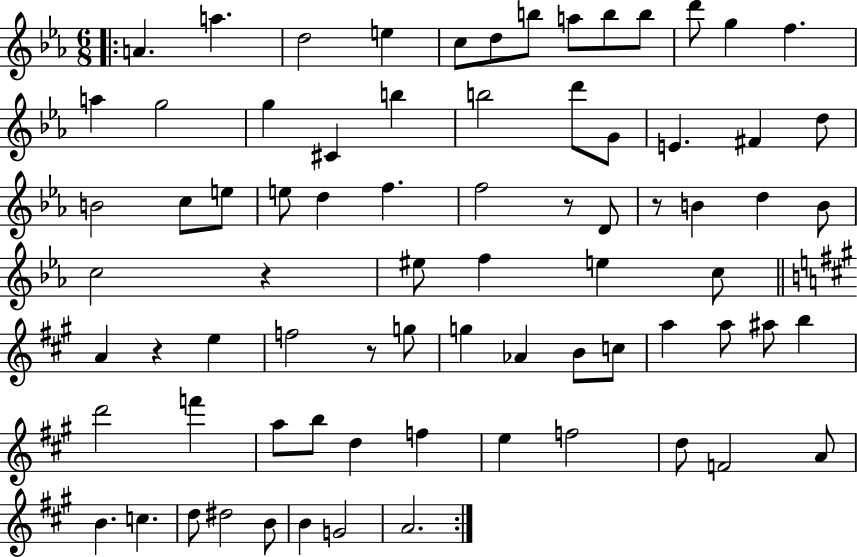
A4/q. A5/q. D5/h E5/q C5/e D5/e B5/e A5/e B5/e B5/e D6/e G5/q F5/q. A5/q G5/h G5/q C#4/q B5/q B5/h D6/e G4/e E4/q. F#4/q D5/e B4/h C5/e E5/e E5/e D5/q F5/q. F5/h R/e D4/e R/e B4/q D5/q B4/e C5/h R/q E#5/e F5/q E5/q C5/e A4/q R/q E5/q F5/h R/e G5/e G5/q Ab4/q B4/e C5/e A5/q A5/e A#5/e B5/q D6/h F6/q A5/e B5/e D5/q F5/q E5/q F5/h D5/e F4/h A4/e B4/q. C5/q. D5/e D#5/h B4/e B4/q G4/h A4/h.